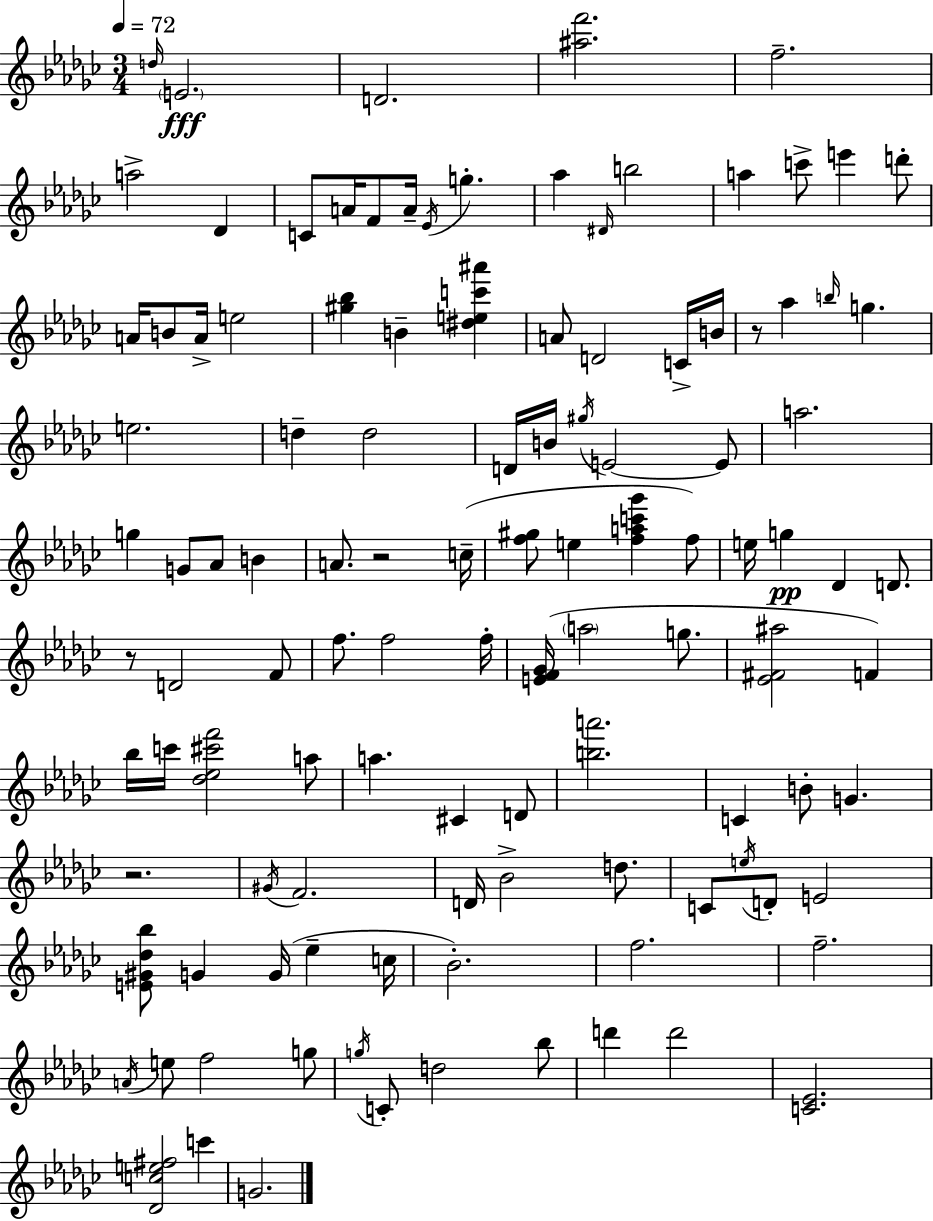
X:1
T:
M:3/4
L:1/8
Q:1/4=72
K:Ebm
{=d/2} !fff!=E6 | =D6 | [^af']6 | !tenuto!f6 |
!accent!=a4 D2 | =C =A/2 F !tenuto!=A/2 {/E/2} .=g3 | a2 {^D/2} =b4 | =a2 !accent!=c' =e'2 .=d' |
=A/2 =B !accent!=A/2 =e4 | [^gb]2 !tenuto!=B2 [^d=e=c'^a']2 | =A =D4 !accent!=C/2 =B/2 | z a2 {=b/2} =g3 |
=e6 | !tenuto!=d2 =d4 | =D/2 =B/2 {/^g/2} =E4- =E | =a6 |
=g2 =G A =B2 | =A3/2 z4 (!tenuto!=c/2 | [f^g] =e2 [f=a=c'_g']2 f) | =e/2 !pp!=g2 D2 =D3/2 |
z =D4 F | f3/2 f4 .f/2 | ([=EFG]/2 =a4 =g3/2 | [E^F^a]4 =F2) |
b/2 =c'/2 [de^c'f']4 =a | =a3 ^C2 =D | [=b=a']6 | =C2 .=B =G3 |
z6 | {/^G/2} F6 | =D/2 !accent!B4 =d3/2 | =C {/=e/2} .=D =E4 |
[=E^Gdb] =G2 (=G/2 !tenuto!_e2 =c/2 | .B6) | f6 | !tenuto!f6 |
{/=A/2} =e f4 =g | {/=g/2} .=C =d4 b | =d'2 =d'4 | [=CE]6 |
[D=c=e^f]4 =c'2 | =G6 |]